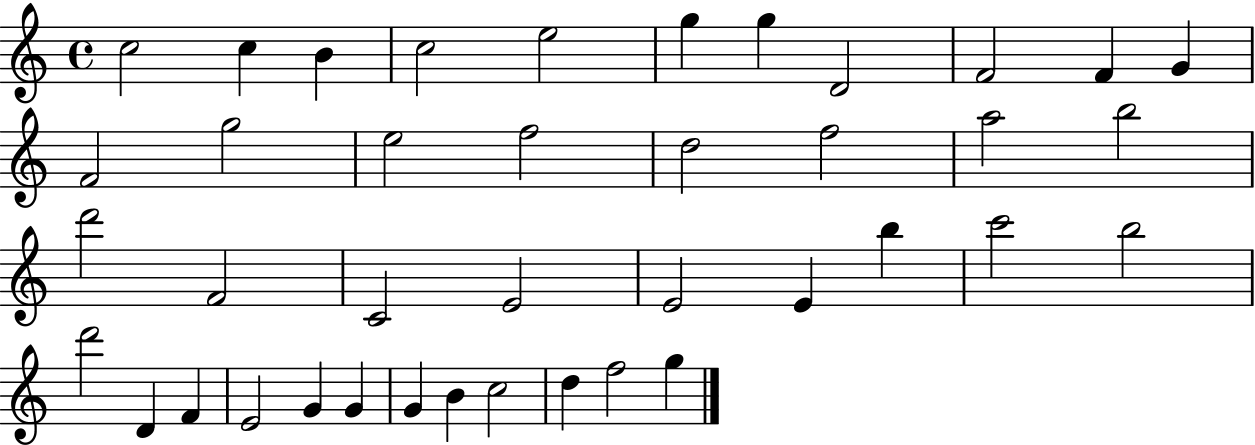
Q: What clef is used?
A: treble